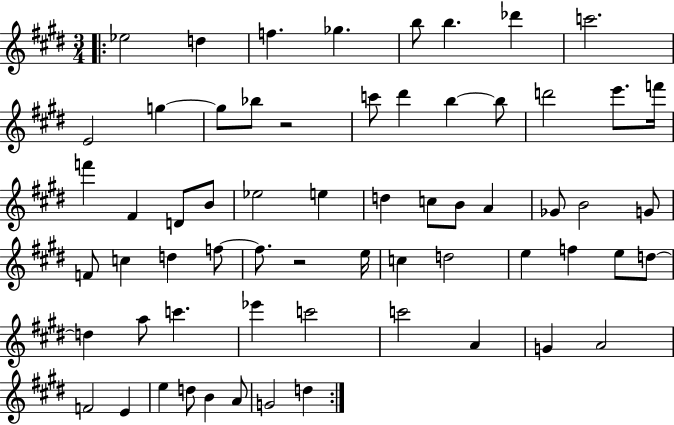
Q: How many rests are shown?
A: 2